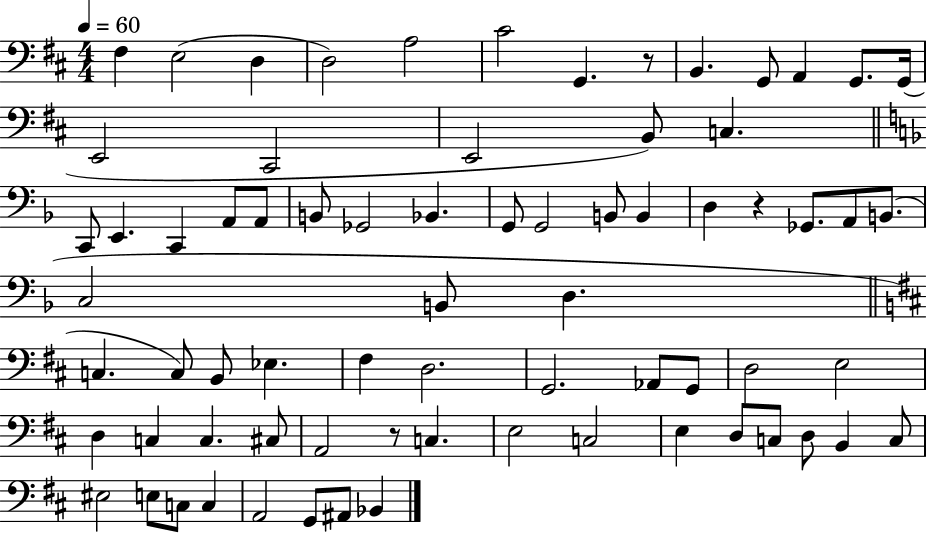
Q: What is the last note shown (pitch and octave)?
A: Bb2